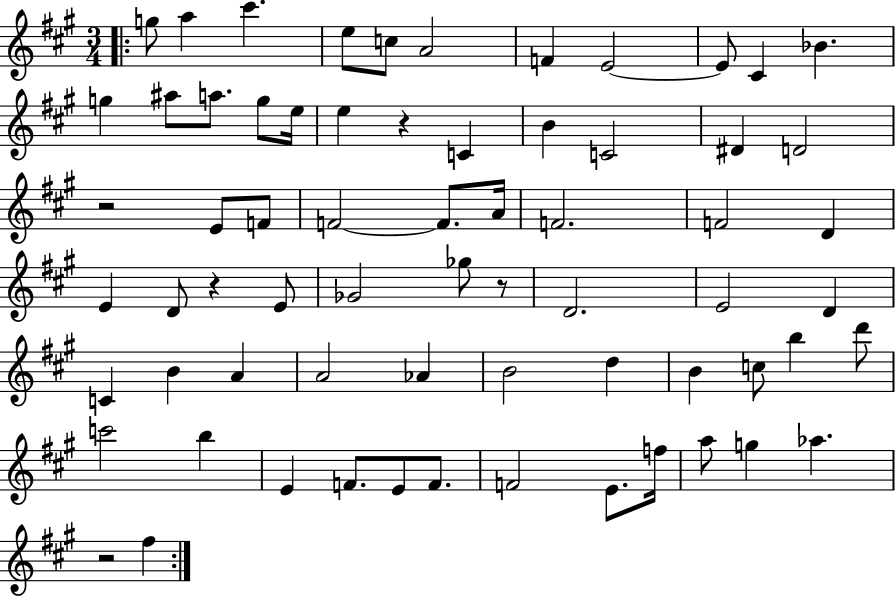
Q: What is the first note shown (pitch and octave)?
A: G5